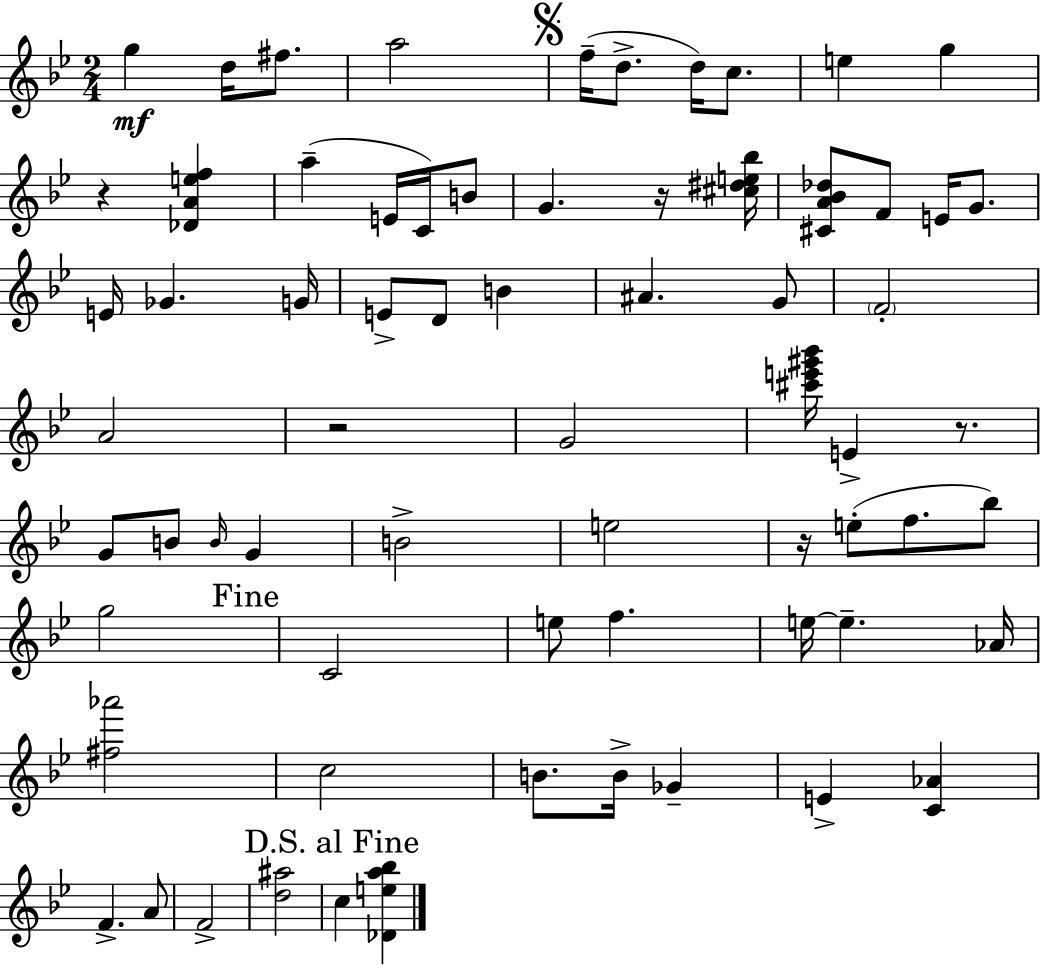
X:1
T:
M:2/4
L:1/8
K:Bb
!mf!g2 d/2 ^f3/2 | a4 !segno!| (!tenuto!f/2 !accent!d3/2 d/2) c3/2 | =e2 g2 |
z2 [_DA=ef]2 | (!tenuto!a2 =E/2 C/2) =B | G3 z/2 [^c^d=eb]/2 | [^CAB_d] F =E/2 G3/2 |
=E/2 _G3 =G/2 | !accent!=E D =B2 | ^A3 G | .F4 |
A4 | z4 | G4 | [^c'=e'^g'b']/2 !accent!=E2 z3/2 |
G =B {=B/2} G2 | !accent!=B4 | =e4 | z/2 (.=e f3/2 b) |
g4 "^Fine"| C4 | =e f3 | =e/2- !tenuto!=e3 _A/2 |
[^f_a']4 | c4 | =B3/2 !accent!=B/2 !tenuto!_G2 | !accent!=E2 [C_A]2 |
!accent!F3 A | !accent!F4 | [d^a]4 | c2 [_D=eab]2 "^D.S. al Fine"|]